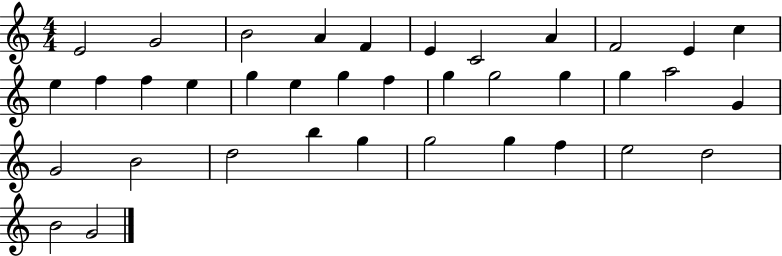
E4/h G4/h B4/h A4/q F4/q E4/q C4/h A4/q F4/h E4/q C5/q E5/q F5/q F5/q E5/q G5/q E5/q G5/q F5/q G5/q G5/h G5/q G5/q A5/h G4/q G4/h B4/h D5/h B5/q G5/q G5/h G5/q F5/q E5/h D5/h B4/h G4/h